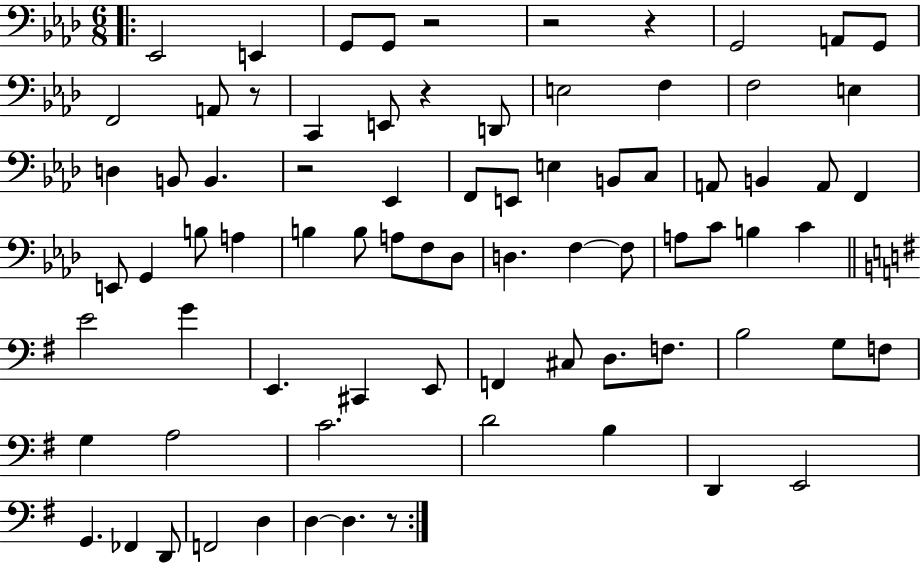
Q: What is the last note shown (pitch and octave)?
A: D3